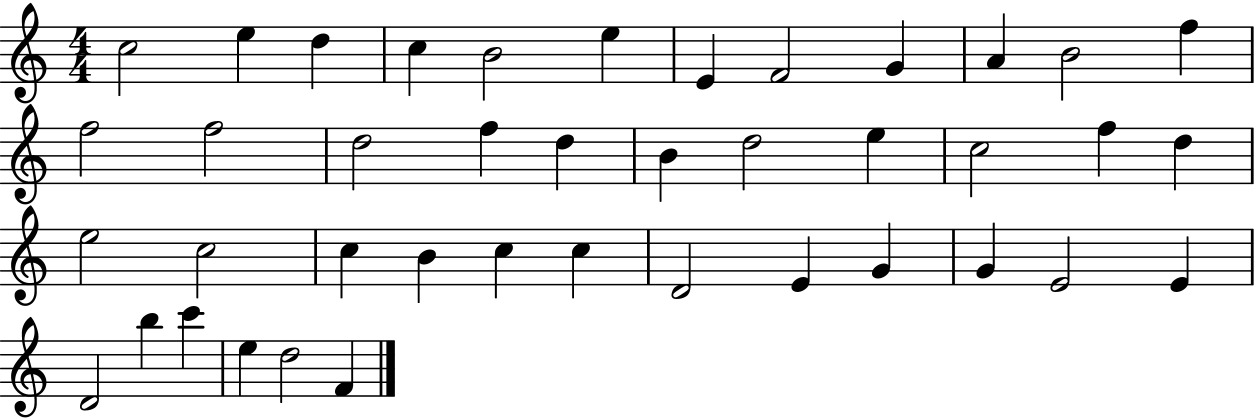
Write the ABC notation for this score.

X:1
T:
M:4/4
L:1/8
K:C
c4 e2 d2 | c2 B4 e2 | E2 F4 G2 | A2 B4 f2 |
f4 f4 | d4 f2 d2 | B2 d4 e2 | c4 f2 d2 |
e4 c4 | c2 B2 c2 c2 | D4 E2 G2 | G2 E4 E2 |
D4 b2 c'2 | e2 d4 F2 |]